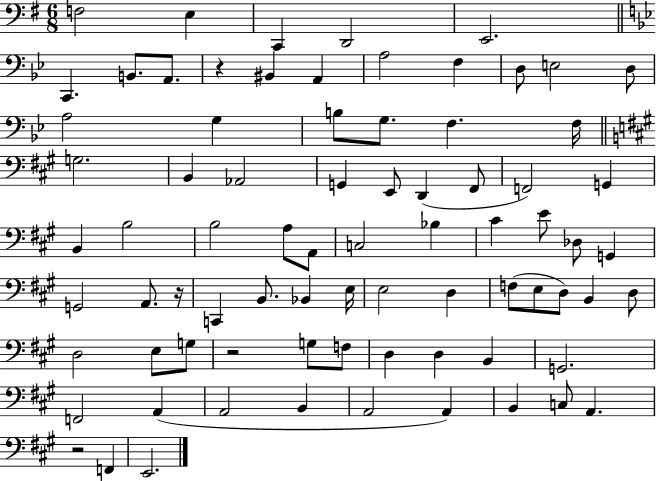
F3/h E3/q C2/q D2/h E2/h. C2/q. B2/e. A2/e. R/q B#2/q A2/q A3/h F3/q D3/e E3/h D3/e A3/h G3/q B3/e G3/e. F3/q. F3/s G3/h. B2/q Ab2/h G2/q E2/e D2/q F#2/e F2/h G2/q B2/q B3/h B3/h A3/e A2/e C3/h Bb3/q C#4/q E4/e Db3/e G2/q G2/h A2/e. R/s C2/q B2/e. Bb2/q E3/s E3/h D3/q F3/e E3/e D3/e B2/q D3/e D3/h E3/e G3/e R/h G3/e F3/e D3/q D3/q B2/q G2/h. F2/h A2/q A2/h B2/q A2/h A2/q B2/q C3/e A2/q. R/h F2/q E2/h.